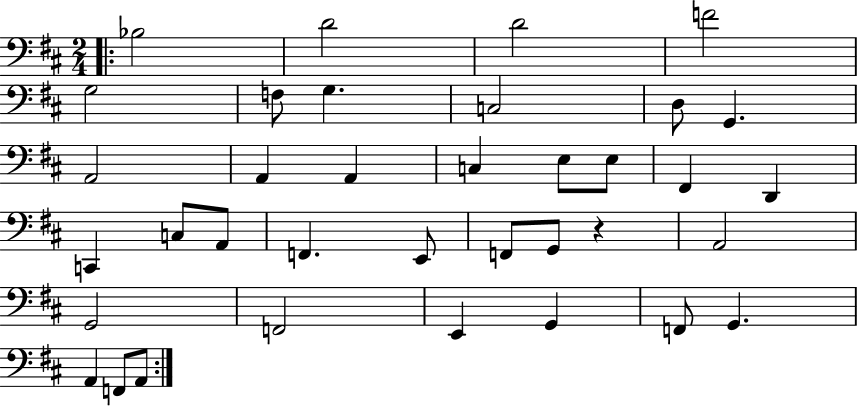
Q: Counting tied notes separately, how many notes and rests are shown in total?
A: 36